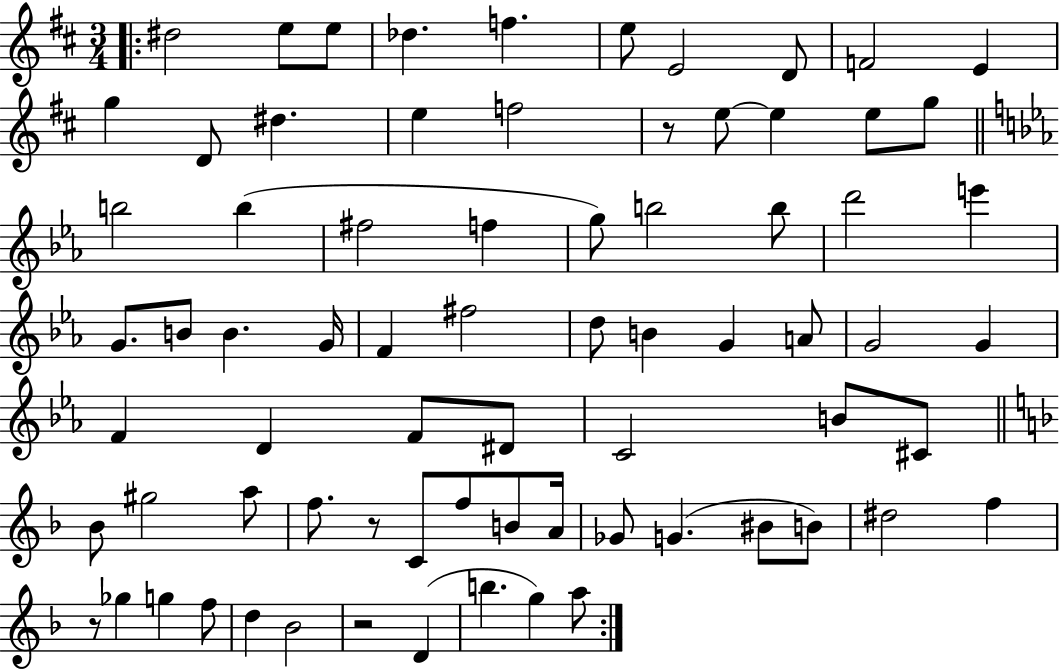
D#5/h E5/e E5/e Db5/q. F5/q. E5/e E4/h D4/e F4/h E4/q G5/q D4/e D#5/q. E5/q F5/h R/e E5/e E5/q E5/e G5/e B5/h B5/q F#5/h F5/q G5/e B5/h B5/e D6/h E6/q G4/e. B4/e B4/q. G4/s F4/q F#5/h D5/e B4/q G4/q A4/e G4/h G4/q F4/q D4/q F4/e D#4/e C4/h B4/e C#4/e Bb4/e G#5/h A5/e F5/e. R/e C4/e F5/e B4/e A4/s Gb4/e G4/q. B#4/e B4/e D#5/h F5/q R/e Gb5/q G5/q F5/e D5/q Bb4/h R/h D4/q B5/q. G5/q A5/e